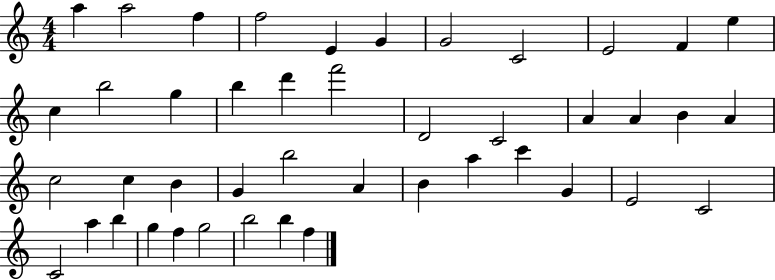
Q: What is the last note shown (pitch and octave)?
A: F5